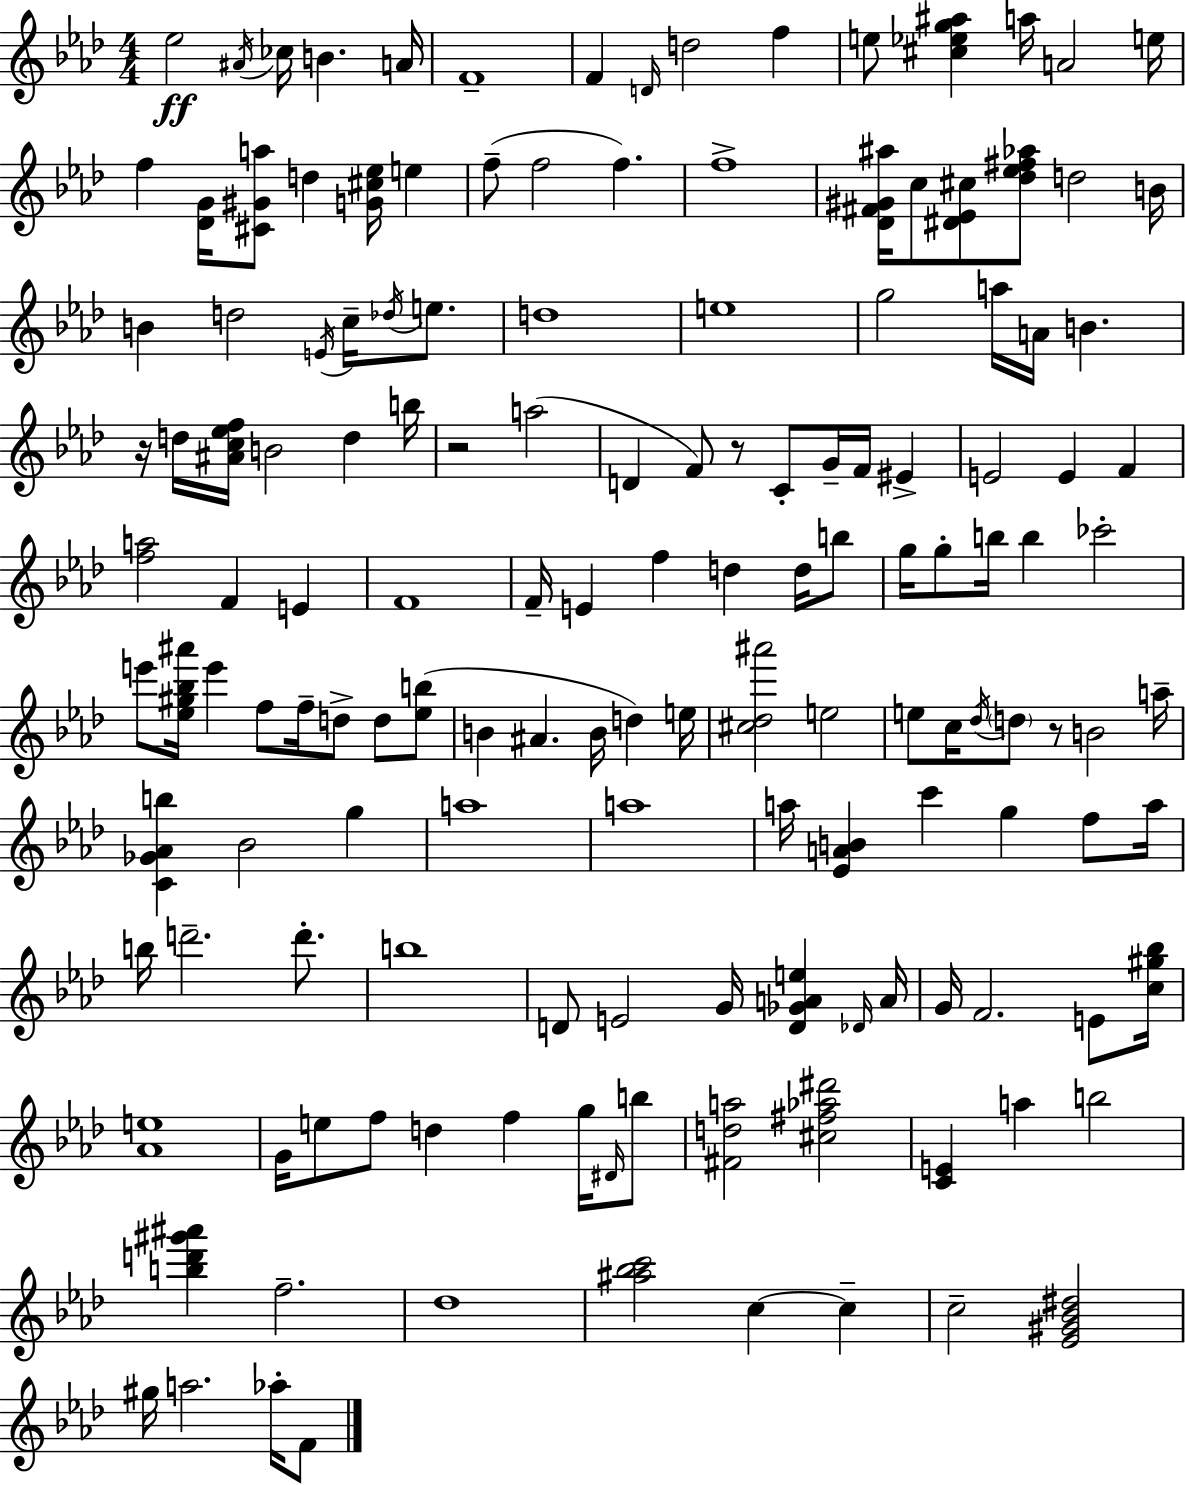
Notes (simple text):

Eb5/h {A#4/s} Cb5/s B4/q. A4/s F4/w F4/q {D4/s} D5/h F5/q E5/e [C#5,Eb5,G5,A#5]/q A5/s A4/h E5/s F5/q [Db4,G4]/s [C#4,G#4,A5]/e D5/q [G4,C#5,Eb5]/s E5/q F5/e F5/h F5/q. F5/w [Db4,F#4,G#4,A#5]/s C5/e [D#4,Eb4,C#5]/e [Db5,Eb5,F#5,Ab5]/e D5/h B4/s B4/q D5/h {E4/s} C5/s {Db5/s} E5/e. D5/w E5/w G5/h A5/s A4/s B4/q. R/s D5/s [A#4,C5,Eb5,F5]/s B4/h D5/q B5/s R/h A5/h D4/q F4/e R/e C4/e G4/s F4/s E#4/q E4/h E4/q F4/q [F5,A5]/h F4/q E4/q F4/w F4/s E4/q F5/q D5/q D5/s B5/e G5/s G5/e B5/s B5/q Cb6/h E6/e [Eb5,G#5,Bb5,A#6]/s E6/q F5/e F5/s D5/e D5/e [Eb5,B5]/e B4/q A#4/q. B4/s D5/q E5/s [C#5,Db5,A#6]/h E5/h E5/e C5/s {Db5/s} D5/e R/e B4/h A5/s [C4,Gb4,Ab4,B5]/q Bb4/h G5/q A5/w A5/w A5/s [Eb4,A4,B4]/q C6/q G5/q F5/e A5/s B5/s D6/h. D6/e. B5/w D4/e E4/h G4/s [D4,Gb4,A4,E5]/q {Db4/s} A4/s G4/s F4/h. E4/e [C5,G#5,Bb5]/s [Ab4,E5]/w G4/s E5/e F5/e D5/q F5/q G5/s {D#4/s} B5/e [F#4,D5,A5]/h [C#5,F#5,Ab5,D#6]/h [C4,E4]/q A5/q B5/h [B5,D6,G#6,A#6]/q F5/h. Db5/w [A#5,Bb5,C6]/h C5/q C5/q C5/h [Eb4,G#4,Bb4,D#5]/h G#5/s A5/h. Ab5/s F4/e